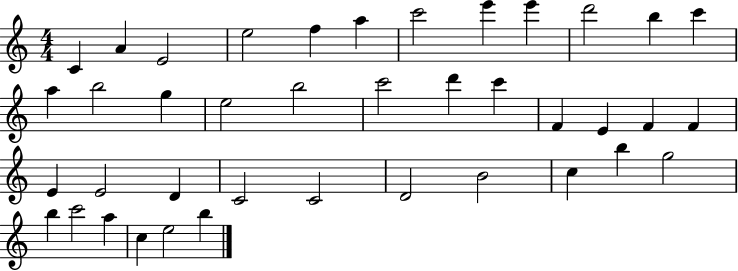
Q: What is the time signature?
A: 4/4